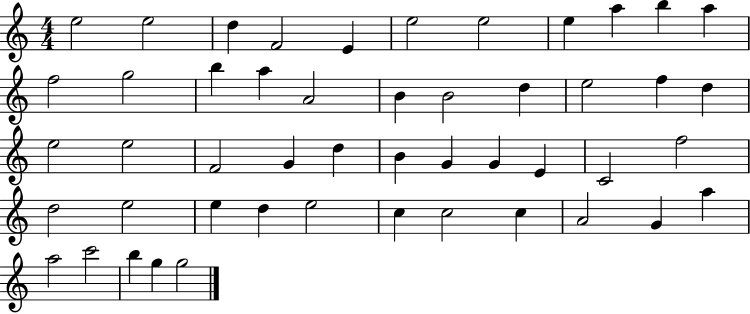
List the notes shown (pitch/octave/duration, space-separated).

E5/h E5/h D5/q F4/h E4/q E5/h E5/h E5/q A5/q B5/q A5/q F5/h G5/h B5/q A5/q A4/h B4/q B4/h D5/q E5/h F5/q D5/q E5/h E5/h F4/h G4/q D5/q B4/q G4/q G4/q E4/q C4/h F5/h D5/h E5/h E5/q D5/q E5/h C5/q C5/h C5/q A4/h G4/q A5/q A5/h C6/h B5/q G5/q G5/h